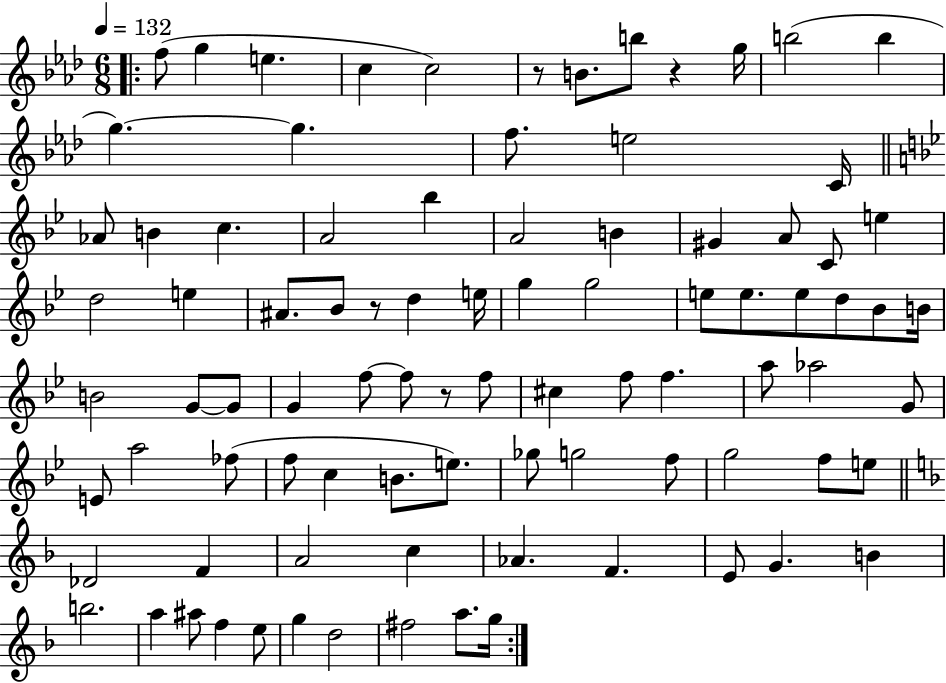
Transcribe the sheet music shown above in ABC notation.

X:1
T:
M:6/8
L:1/8
Q:1/4=132
K:Ab
|: (f g2 =e3 | c2 c4) | z =B3/2 =b z2 g/2 | (=b4 =b2 |
g3-) g3 | f3/2 =e4 C/2 ||
K:Bb
_A =B2 c3 | A4 b2 | A4 =B2 | ^G2 A C =e2 |
d4 =e2 | ^A3/2 B z d2 =e/2 | g2 g4 | =e =e3/2 =e d B =B/2 |
=B4 G- G | G2 f- f z f | ^c2 f f3 | a _a4 G |
=E a4 (_f | f c2 =B3/2 =e3/2) | _g =g4 f | g4 f =e ||
K:Dm
_D4 F2 | A4 c2 | _A3 F3 | E G3 =B2 |
=b6 | a2 ^a f2 e | g2 d4 | ^f4 a3/2 g/2 :|